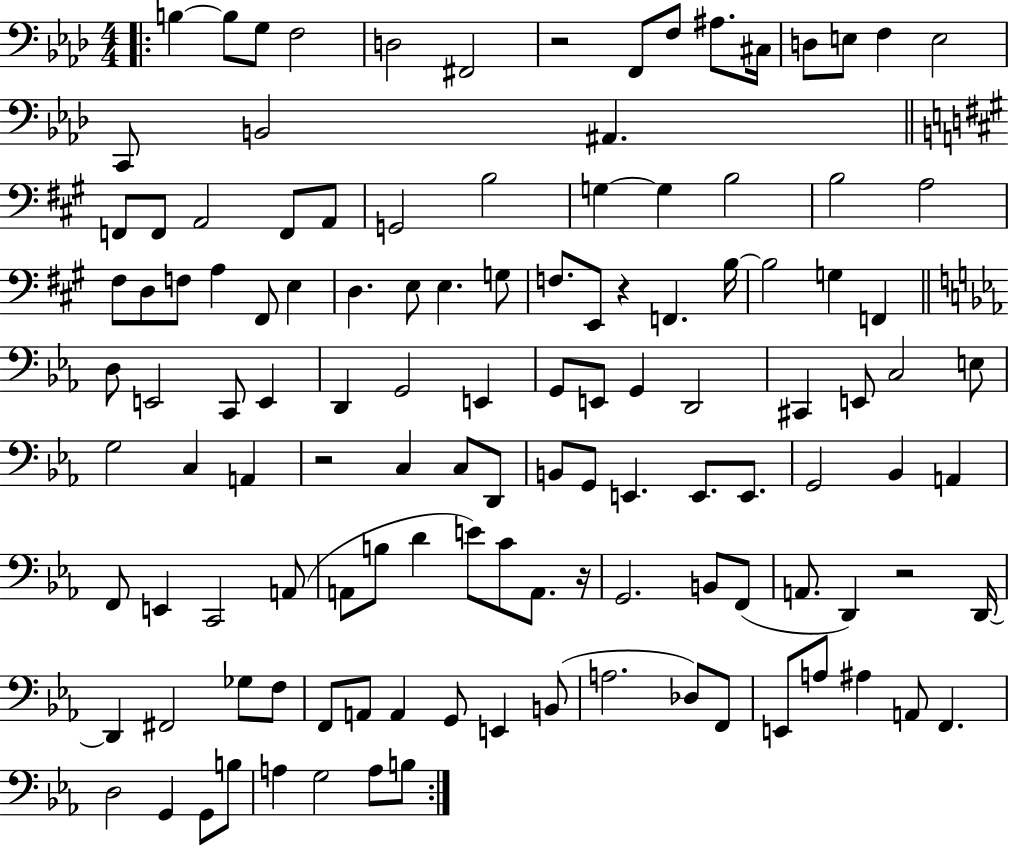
X:1
T:
M:4/4
L:1/8
K:Ab clef=bass
|: =B,2- =B, G, F,4 | =D,4 ^F,,4 | z4 F,, F, ^A,3/2 ^C,/2 | =D, =E, F,2 =E,4 |
C,, =B,,4 ^A,,3 ||
K:A clef=bass
=F,, =F,, A,,4 =F,, A,, | =G,,4 B,4 | =G,2- =G,2 B,4 | B,4 A,4 |
F, D, =F, A,2 ^F,, E,2 | D,3 E, E,3 =G, | =F,3/2 E,, z2 =F,,3 B,/2- | B,4 =G,2 =F,,2 ||
K:Eb clef=bass
D, =E,,4 C,, =E,,2 | D,,2 G,,4 =E,,2 | G,, =E,, G,,2 D,,4 | ^C,,2 =E,, =C,4 =E, |
G,4 C,2 =A,,2 | z4 C,2 C, D,, | =B,, G,, =E,,3 =E,,3/2 =E,,3/2 | G,,4 B,,2 =A,,2 |
F,, =E,,2 C,,4 (=A,, | =A,, =B, D2 =E) C =A,,3/2 z/2 | G,,6 =B,, (F,, | =A,,3/2 D,,2) z4 D,,/2- |
D,,2 ^F,,4 _G, =F, | F,, =A,, =A,,2 G,, =E,,2 (=B,, | =A,6 _D,) F,, | =E,, =A, ^A,2 =A,, F,,3 |
D,4 G,,2 G,, =B, | =A,2 G,4 =A, =B, :|